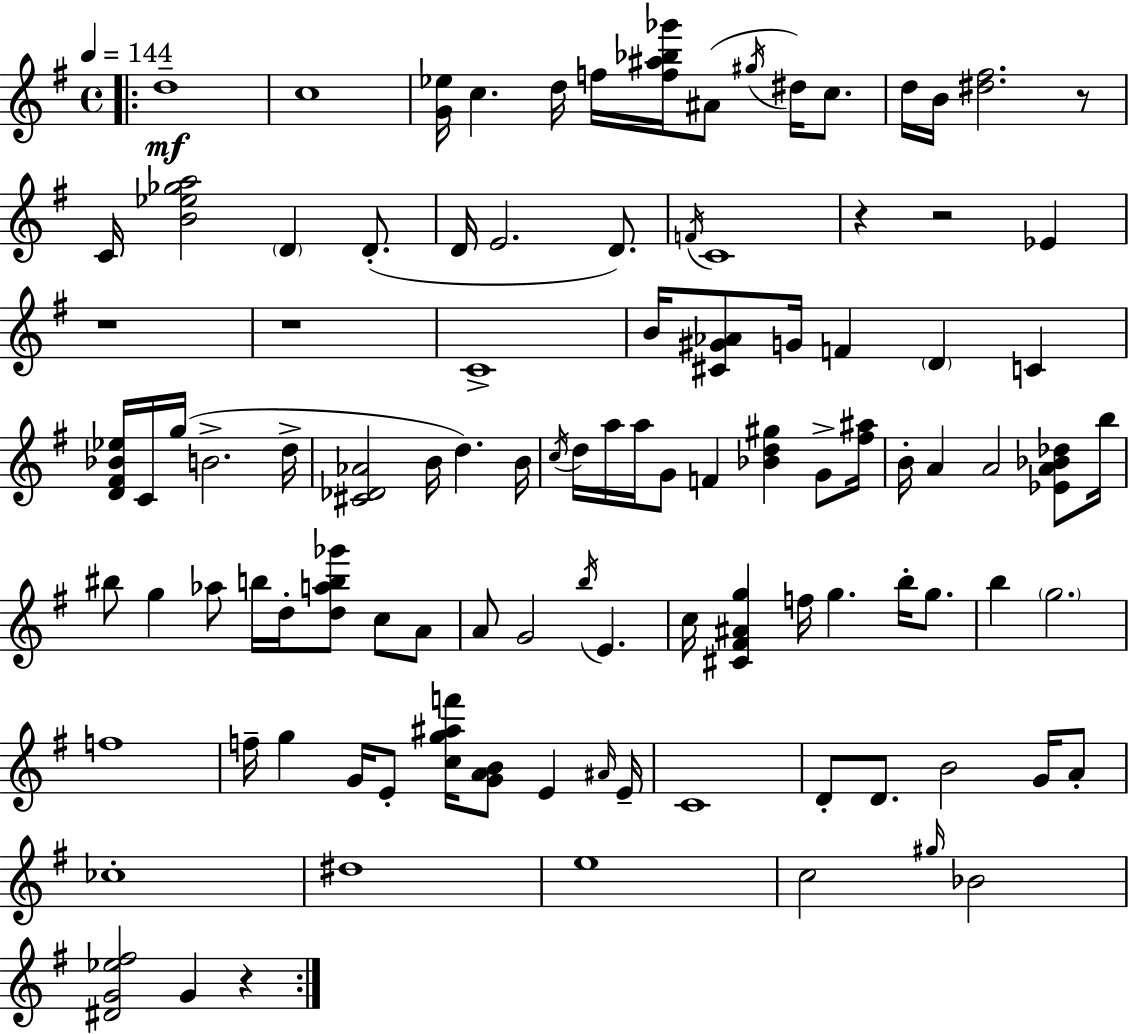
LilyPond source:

{
  \clef treble
  \time 4/4
  \defaultTimeSignature
  \key g \major
  \tempo 4 = 144
  \repeat volta 2 { \bar ".|:" d''1--\mf | c''1 | <g' ees''>16 c''4. d''16 f''16 <f'' ais'' bes'' ges'''>16 ais'8( \acciaccatura { gis''16 } dis''16) c''8. | d''16 b'16 <dis'' fis''>2. r8 | \break c'16 <b' ees'' ges'' a''>2 \parenthesize d'4 d'8.-.( | d'16 e'2. d'8.) | \acciaccatura { f'16 } c'1 | r4 r2 ees'4 | \break r1 | r1 | c'1-> | b'16 <cis' gis' aes'>8 g'16 f'4 \parenthesize d'4 c'4 | \break <d' fis' bes' ees''>16 c'16 g''16( b'2.-> d''16-> | <cis' des' aes'>2 b'16 d''4.) b'16 | \acciaccatura { c''16 } d''16 a''16 a''16 g'8 f'4 <bes' d'' gis''>4 g'8-> <fis'' ais''>16 | b'16-. a'4 a'2 <ees' a' bes' des''>8 b''16 | \break bis''8 g''4 aes''8 b''16 d''16-. <d'' a'' b'' ges'''>8 c''8 a'8 | a'8 g'2 \acciaccatura { b''16 } e'4. | c''16 <cis' fis' ais' g''>4 f''16 g''4. b''16-. g''8. | b''4 \parenthesize g''2. | \break f''1 | f''16-- g''4 g'16 e'8-. <c'' g'' ais'' f'''>16 <g' a' b'>8 e'4 \grace { ais'16 } e'16-- | c'1 | d'8-. d'8. b'2 g'16 a'8-. | \break ces''1-. | dis''1 | e''1 | c''2 \grace { gis''16 } bes'2 | \break <dis' g' ees'' fis''>2 g'4 r4 | }
}